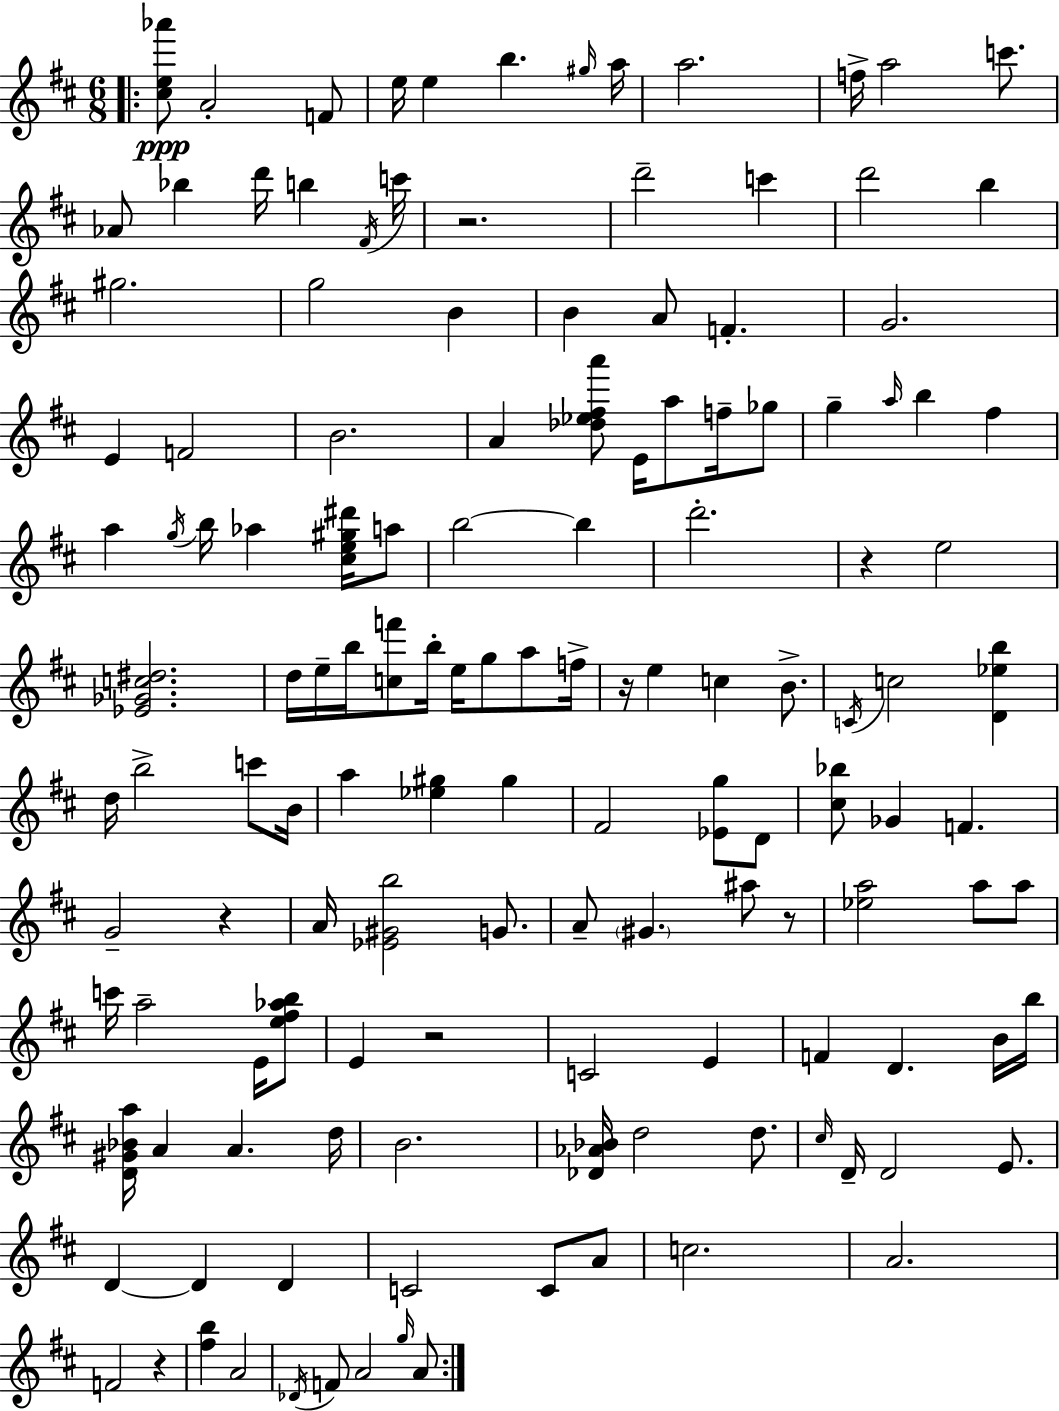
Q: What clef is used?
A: treble